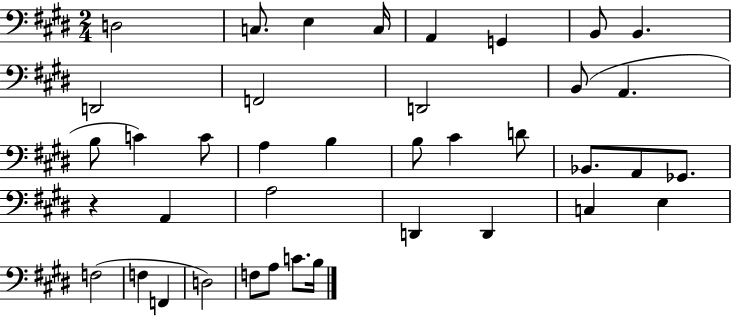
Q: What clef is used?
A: bass